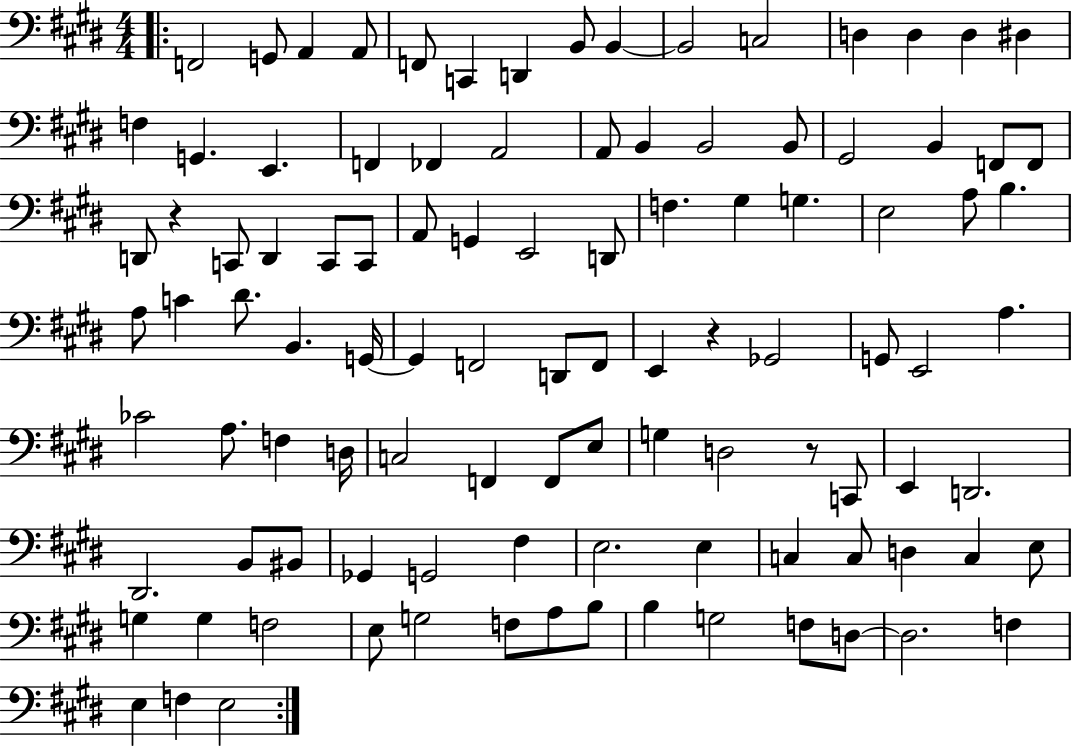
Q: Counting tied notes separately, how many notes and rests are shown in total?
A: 104